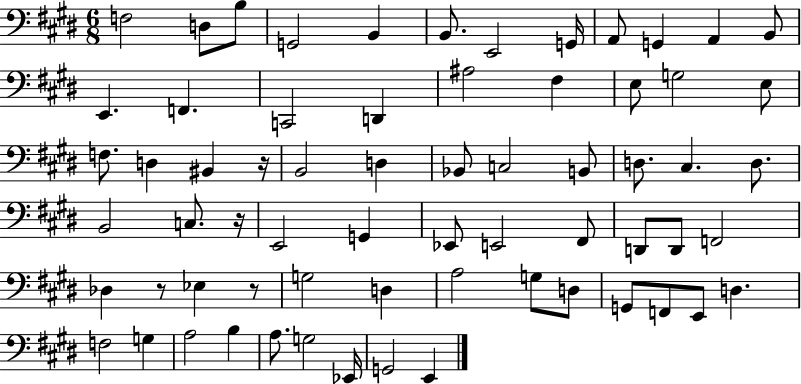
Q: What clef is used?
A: bass